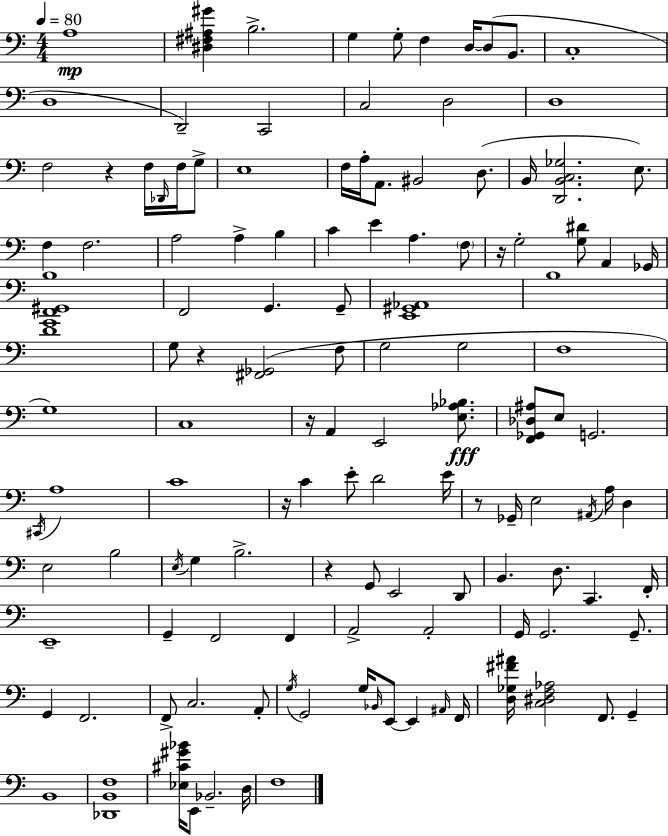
X:1
T:
M:4/4
L:1/8
Q:1/4=80
K:C clef=bass
!mp!A,8 | [^D,^F,^A,^G]2 !accent!B,6 | G,2 .G, F,2 D,/2- (D, B,,3/2 | .C,8 |
D,8 | !tenuto!D,,4) C,,4 | C,4 D,4 | D,8 |
F,4 z2 F,/2 {_D,,/2} F,/2 !accent!G, | E,8 | F,/2 .A,/2 A,,3/2 ^B,,4 (D,3/2 | B,,/2 [D,,B,,C,_G,]6 E,3/2) |
F,2 F,6 | A,4 !accent!A,2 B,2 | C2 E2 A,3 F, | z/2 .G,4 [G,^D] A,,2 _G,,/2 |
[C,,F,,^G,,B,]8 | F,,4 G,,3 !tenuto!G,, | [E,,^G,,_A,,]8 | B,8 |
D8 | G, z2 ([^F,,_G,,]4 =F, | G,4 G,4 | F,8 |
G,8) | C,8 | z/2 A,,2 E,,4 !fff![E,_A,_B,]3/2 | [F,,_G,,_D,^A,] E, =G,,6 |
{/^C,,/2} A,8 | C8 | z/2 C2 .E D4 E/2 | z !tenuto!_G,,/2 E,4 {/^A,,/2} =A,/2 D,2 |
E,4 B,4 | {/E,/2} G,2 !accent!B,6 | z2 G,, E,,4 D,, | B,,3 D,3/2 C,,3 .F,,/2 |
!tenuto!E,,8 | !tenuto!G,,2 F,,4 F,,2 | !accent!A,,4 .A,,4 | G,,/2 G,,6 !tenuto!G,,3/2 |
G,,2 F,,6 | !accent!F,, C,6 .A,, | {/G,/2} G,,4 G,/2 {_B,,/2} E,,- E,,2 {^A,,/2} F,,/2 | [D,_G,^F^A]/2 [C,^D,=F,_A,]4 =F,,3/2 !tenuto!=G,,2 |
B,,8 | [_D,,B,,F,]8 | [_E,^C^G_B]/2 =E,, !tenuto!_B,,6 D,/2 | F,8 |]